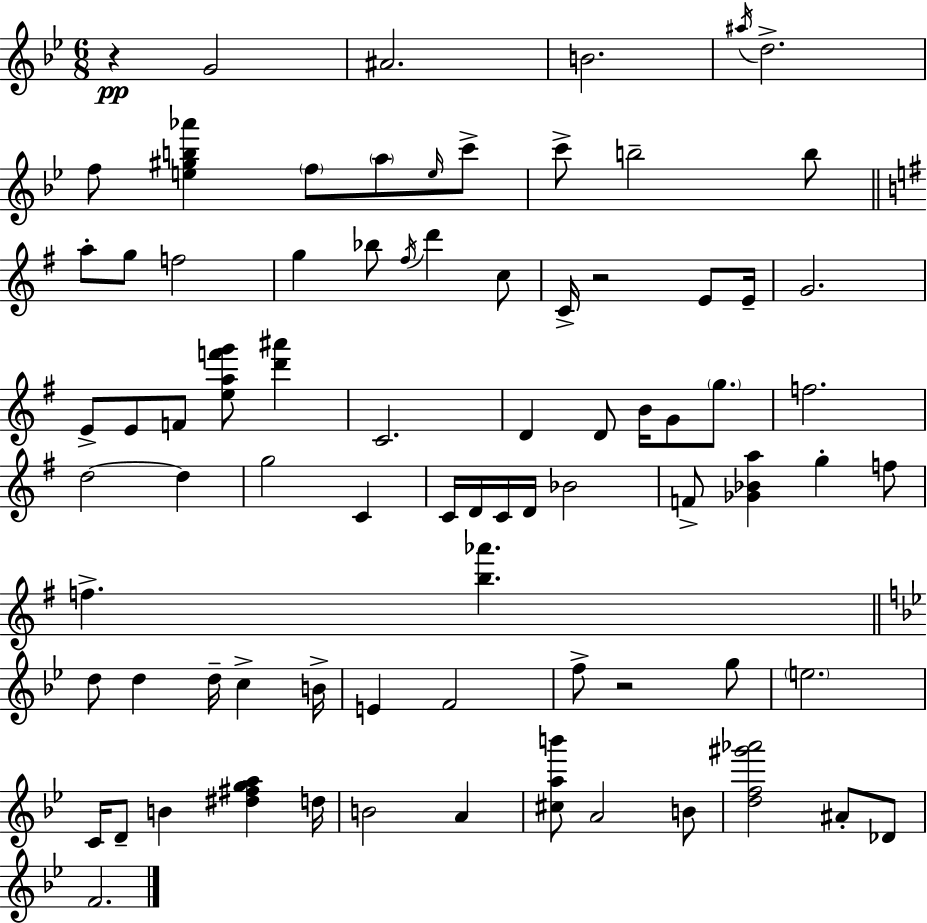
{
  \clef treble
  \numericTimeSignature
  \time 6/8
  \key g \minor
  r4\pp g'2 | ais'2. | b'2. | \acciaccatura { ais''16 } d''2.-> | \break f''8 <e'' gis'' b'' aes'''>4 \parenthesize f''8 \parenthesize a''8 \grace { e''16 } c'''8-> | c'''8-> b''2-- b''8 | \bar "||" \break \key e \minor a''8-. g''8 f''2 | g''4 bes''8 \acciaccatura { fis''16 } d'''4 c''8 | c'16-> r2 e'8 e'16-- | g'2. | \break e'8-> e'8 f'8 <e'' a'' f''' g'''>8 <d''' ais'''>4 | c'2. | d'4 d'8 b'16 g'8 \parenthesize g''8. | f''2. | \break d''2~ d''4 | g''2 c'4 | c'16 d'16 c'16 d'16 bes'2 | f'8-> <ges' bes' a''>4 g''4-. f''8 | \break f''4.-> <b'' aes'''>4. | \bar "||" \break \key g \minor d''8 d''4 d''16-- c''4-> b'16-> | e'4 f'2 | f''8-> r2 g''8 | \parenthesize e''2. | \break c'16 d'8-- b'4 <dis'' fis'' g'' a''>4 d''16 | b'2 a'4 | <cis'' a'' b'''>8 a'2 b'8 | <d'' f'' gis''' aes'''>2 ais'8-. des'8 | \break f'2. | \bar "|."
}